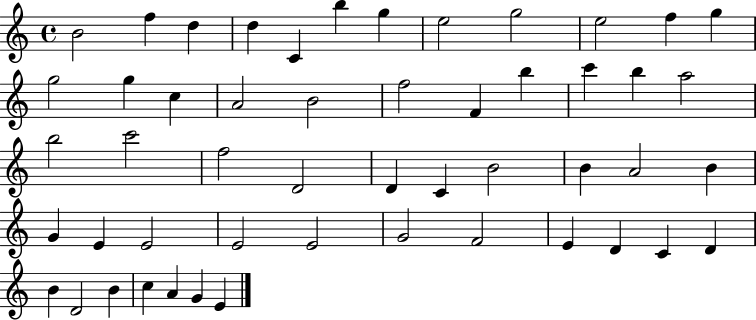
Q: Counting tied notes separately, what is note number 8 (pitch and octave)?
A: E5